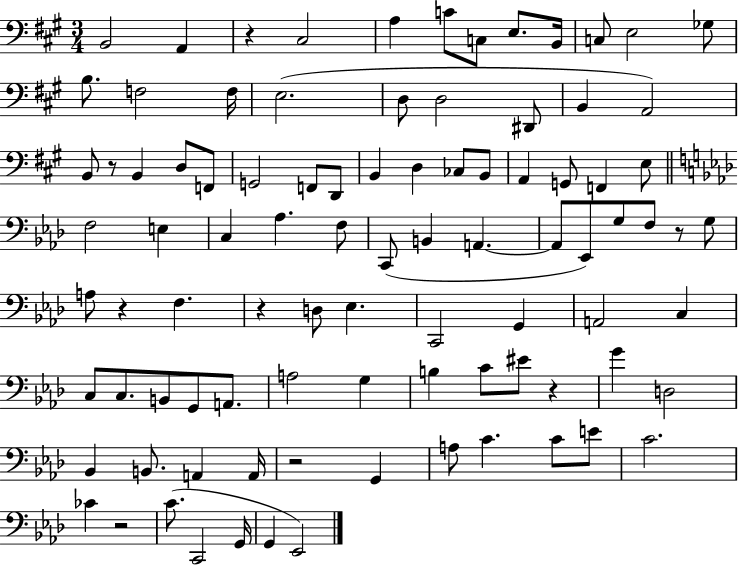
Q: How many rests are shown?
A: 8